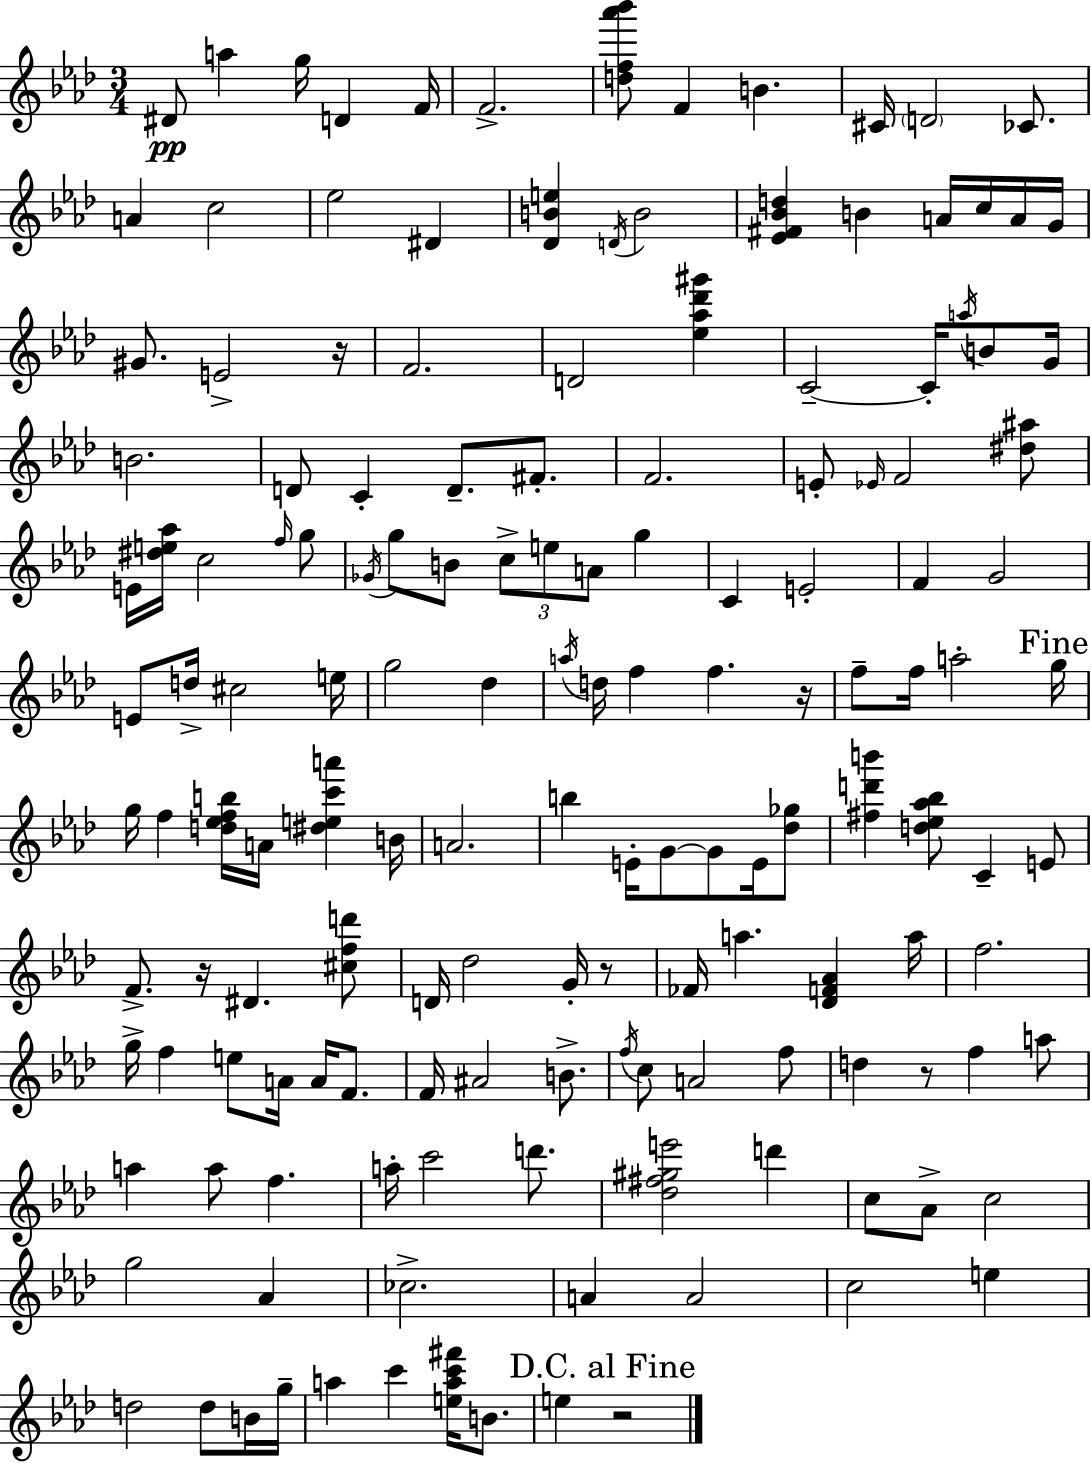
X:1
T:
M:3/4
L:1/8
K:Fm
!pp!^D =a2 g/2 =D2 F/2 | !accent!F6 | [=dfa'b'] F2 =B3 | ^C/2 =D4 _C3/2 |
=A2 c4 | e4 ^D2 | [D=B=e]2 {/=D/2} =B4 | [E^FB=d]2 =B2 =A/2 c/2 =A/2 G/2 |
^G3/2 !accent!=E4 z/2 | F6 | =D4 [ea_d'^g']2 | !tenuto!C4- .C/2 {/=a/2} =B G/2 |
=B6 | =D .C2 !tenuto!=D3/2 .^F3/2 | F6 | .=E {_E/2} F4 [^d^a] |
=E/2 [^d=ea]/2 c4 {f/2} g | {/_G/2} =g =B (3!accent!c =e =A =g2 | C2 .=E4 | F2 G4 |
=E !accent!=d/2 ^c4 =e/2 | g4 d2 | {/=a/2} =d/2 f2 f3 z/2 | !tenuto!f f/2 .=a4 g/2 "^Fine"|
g/2 f2 [=def=b]/2 =A/2 [^d=ec'=a']2 =B/2 | =A6 | =b2 .=E/2 G- G =E/2 [d_g] | [^f=d'=b']2 [=dea_b] !tenuto!C2 =E |
!accent!F3/2 z/2 ^D3 [^cf=d'] | =D/2 _d4 .G/2 z | _F/2 =a3 [D=F_A]2 =a/2 | f6 |
!accent!g/2 f2 =e =A/2 =A/2 F3/2 | F/2 ^A4 !accent!=B3/2 | {/f/2} c =A4 f | =d2 z f2 =a |
=a2 =a f3 | .=a/2 c'4 =d'3/2 | [d^f^g=e']4 =d'2 | c !accent!A c4 |
g4 A2 | !accent!_c6 | =A2 =A4 | c4 =e2 |
=d4 =d =B/2 !tenuto!g/2 | =a2 c'2 [=e=ac'^f']/2 =B3/2 | =e2 z4 "^D.C. al Fine"|]